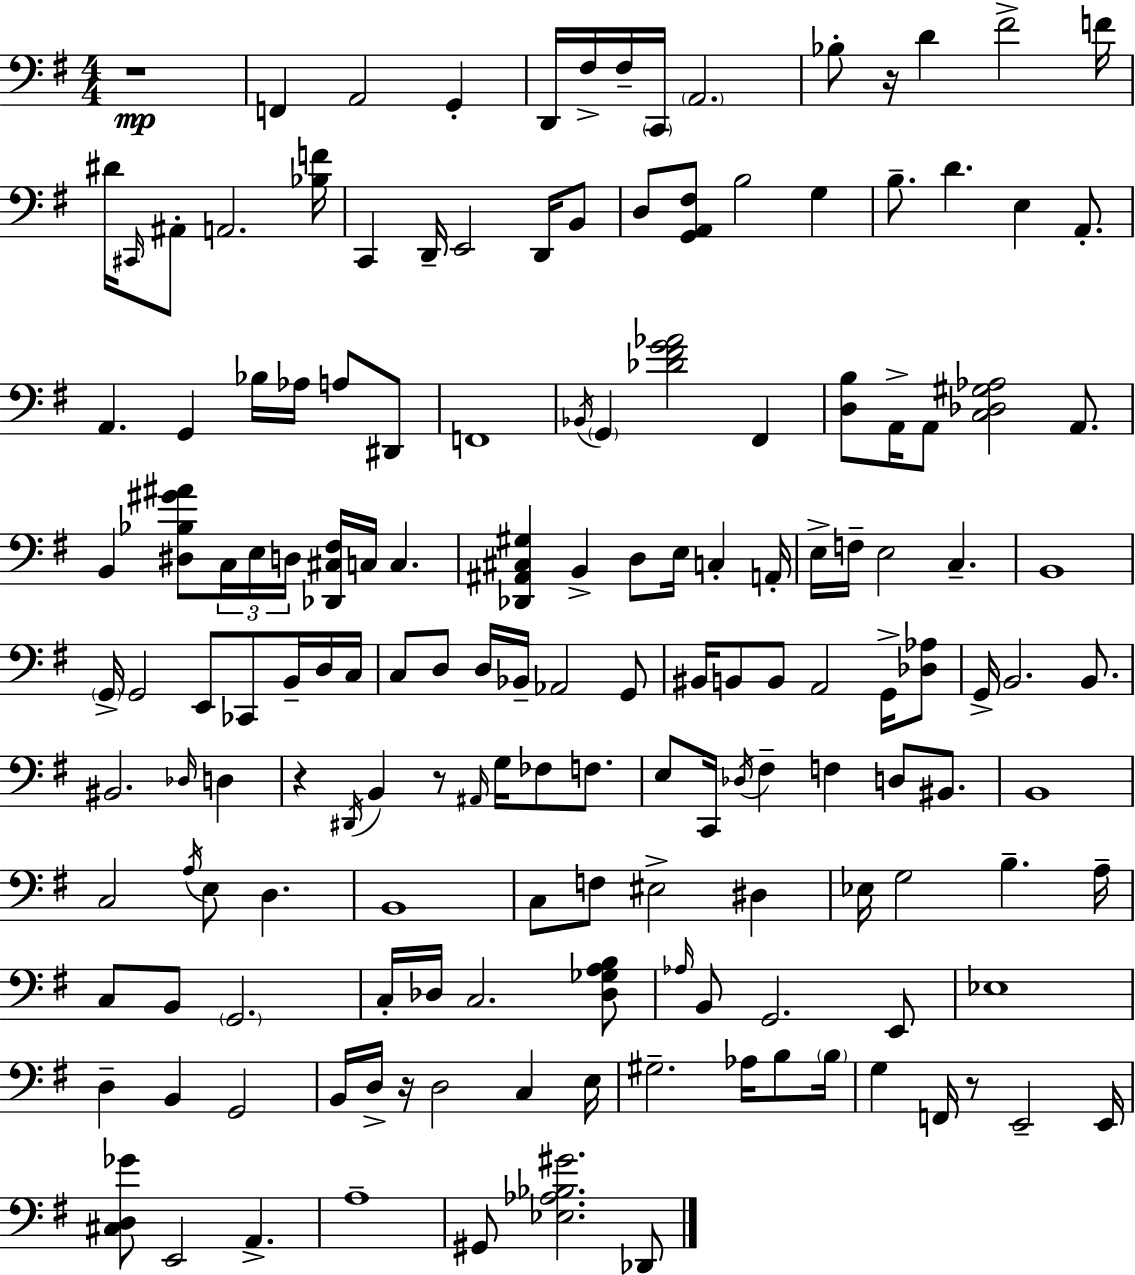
R/w F2/q A2/h G2/q D2/s F#3/s F#3/s C2/s A2/h. Bb3/e R/s D4/q F#4/h F4/s D#4/s {C#2/s} A#2/e A2/h. [Bb3,F4]/s C2/q D2/s E2/h D2/s B2/e D3/e [G2,A2,F#3]/e B3/h G3/q B3/e. D4/q. E3/q A2/e. A2/q. G2/q Bb3/s Ab3/s A3/e D#2/e F2/w {Bb2/s} G2/q [Db4,F#4,G4,Ab4]/h F#2/q [D3,B3]/e A2/s A2/e [C3,Db3,G#3,Ab3]/h A2/e. B2/q [D#3,Bb3,G#4,A#4]/e 3(C3/s E3/s D3/s) [Db2,C#3,F#3]/s C3/s C3/q. [Db2,A#2,C#3,G#3]/q B2/q D3/e E3/s C3/q A2/s E3/s F3/s E3/h C3/q. B2/w G2/s G2/h E2/e Cb2/e B2/s D3/s C3/s C3/e D3/e D3/s Bb2/s Ab2/h G2/e B#2/s B2/e B2/e A2/h G2/s [Db3,Ab3]/e G2/s B2/h. B2/e. B#2/h. {Db3/s} D3/q R/q {D#2/s} B2/q R/e {A#2/s} G3/s Fb3/e F3/e. E3/e C2/s {Db3/s} F#3/q F3/q D3/e B#2/e. B2/w C3/h {A3/s} E3/e D3/q. B2/w C3/e F3/e E#3/h D#3/q Eb3/s G3/h B3/q. A3/s C3/e B2/e G2/h. C3/s Db3/s C3/h. [Db3,Gb3,A3,B3]/e {Ab3/s} B2/e G2/h. E2/e Eb3/w D3/q B2/q G2/h B2/s D3/s R/s D3/h C3/q E3/s G#3/h. Ab3/s B3/e B3/s G3/q F2/s R/e E2/h E2/s [C#3,D3,Gb4]/e E2/h A2/q. A3/w G#2/e [Eb3,Ab3,Bb3,G#4]/h. Db2/e